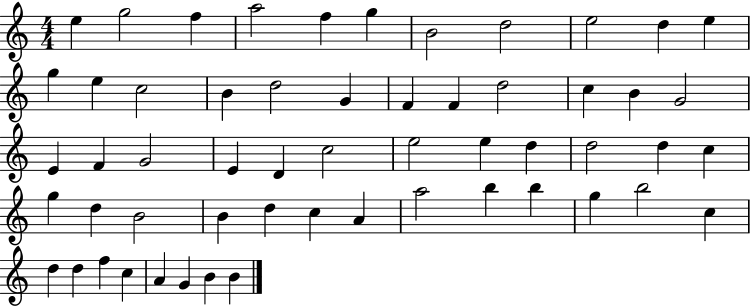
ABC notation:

X:1
T:
M:4/4
L:1/8
K:C
e2 g4 f2 | a4 f2 g2 | B4 d4 | e4 d2 e2 |
g2 e2 c4 | B2 d4 G2 | F2 F2 d4 | c2 B2 G4 |
E2 F2 G4 | E2 D2 c4 | e4 e2 d2 | d4 d2 c2 |
g2 d2 B4 | B2 d2 c2 A2 | a4 b2 b2 | g2 b4 c2 |
d2 d2 f2 c2 | A2 G2 B2 B2 |]